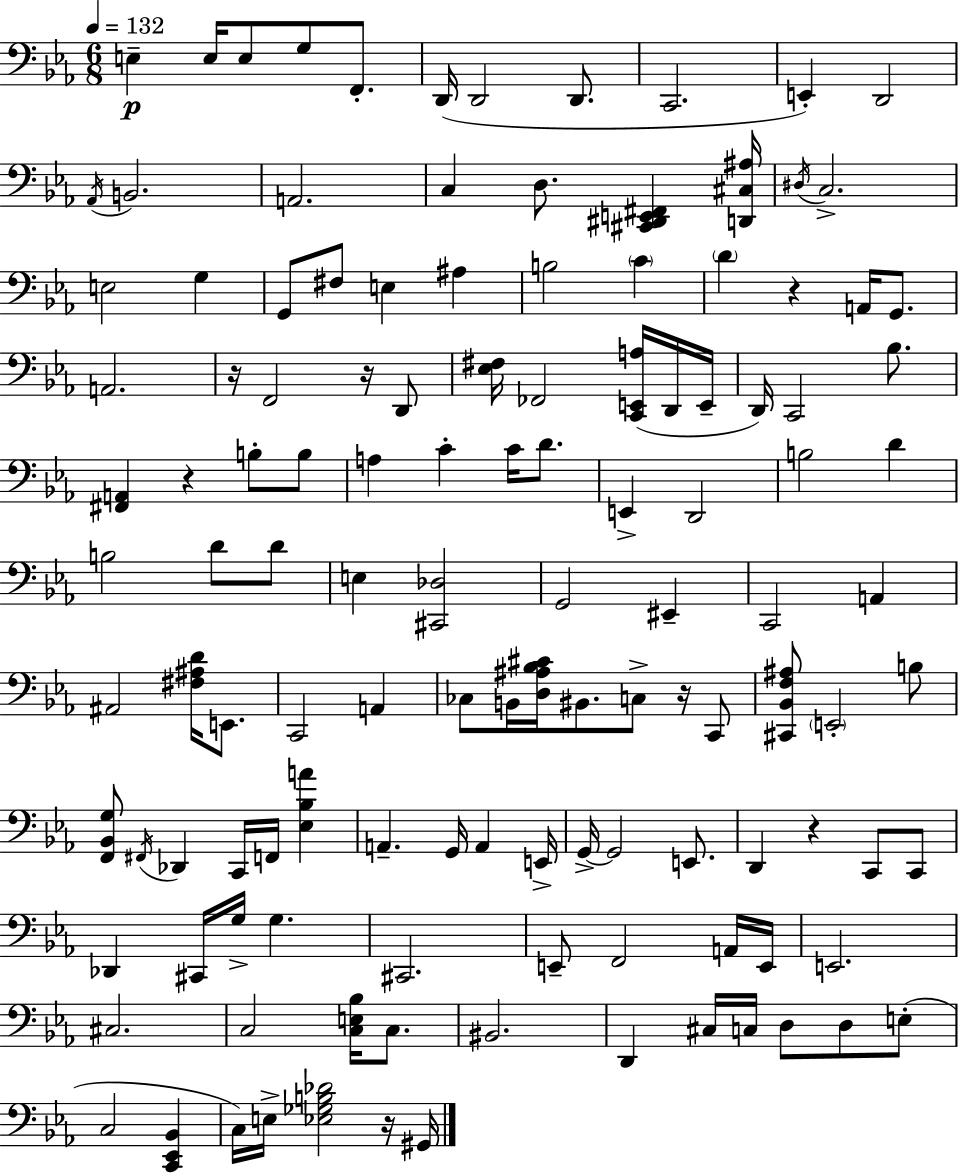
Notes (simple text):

E3/q E3/s E3/e G3/e F2/e. D2/s D2/h D2/e. C2/h. E2/q D2/h {Ab2/s} B2/h. A2/h. C3/q D3/e. [C#2,D#2,E2,F#2]/q [D2,C#3,A#3]/s {D#3/s} C3/h. E3/h G3/q G2/e F#3/e E3/q A#3/q B3/h C4/q D4/q R/q A2/s G2/e. A2/h. R/s F2/h R/s D2/e [Eb3,F#3]/s Fb2/h [C2,E2,A3]/s D2/s E2/s D2/s C2/h Bb3/e. [F#2,A2]/q R/q B3/e B3/e A3/q C4/q C4/s D4/e. E2/q D2/h B3/h D4/q B3/h D4/e D4/e E3/q [C#2,Db3]/h G2/h E#2/q C2/h A2/q A#2/h [F#3,A#3,D4]/s E2/e. C2/h A2/q Cb3/e B2/s [D3,A#3,Bb3,C#4]/s B#2/e. C3/e R/s C2/e [C#2,Bb2,F3,A#3]/e E2/h B3/e [F2,Bb2,G3]/e {F#2/s} Db2/q C2/s F2/s [Eb3,Bb3,A4]/q A2/q. G2/s A2/q E2/s G2/s G2/h E2/e. D2/q R/q C2/e C2/e Db2/q C#2/s G3/s G3/q. C#2/h. E2/e F2/h A2/s E2/s E2/h. C#3/h. C3/h [C3,E3,Bb3]/s C3/e. B#2/h. D2/q C#3/s C3/s D3/e D3/e E3/e C3/h [C2,Eb2,Bb2]/q C3/s E3/s [Eb3,Gb3,B3,Db4]/h R/s G#2/s